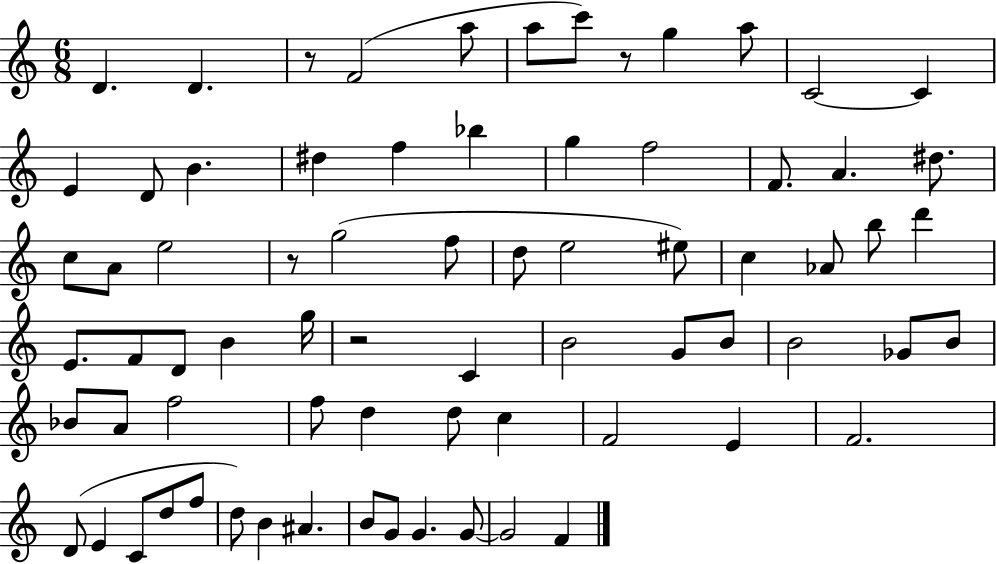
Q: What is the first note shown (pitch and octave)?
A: D4